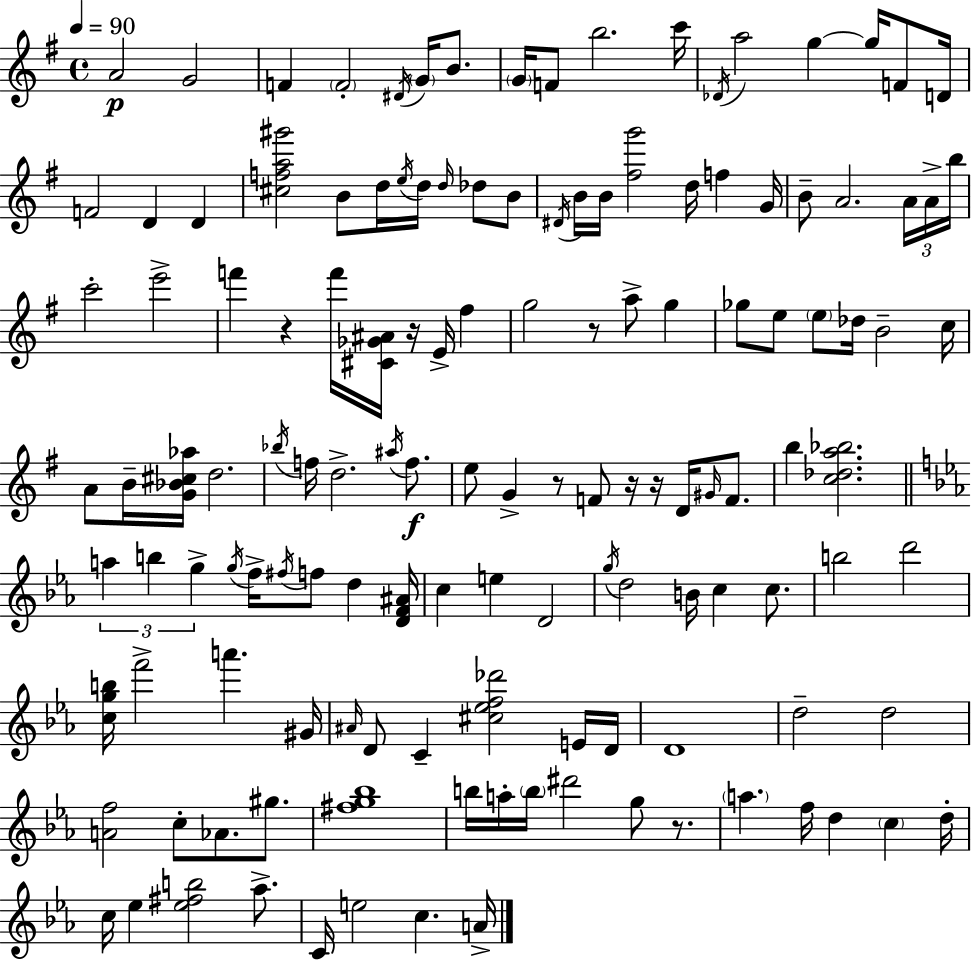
A4/h G4/h F4/q F4/h {D#4/s} G4/s B4/e. G4/s F4/e B5/h. C6/s {Db4/s} A5/h G5/q G5/s F4/e D4/s F4/h D4/q D4/q [C#5,F5,A5,G#6]/h B4/e D5/s {E5/s} D5/s {D5/s} Db5/e B4/e {D#4/s} B4/s B4/s [F#5,G6]/h D5/s F5/q G4/s B4/e A4/h. 3(A4/s A4/s B5/s) C6/h E6/h F6/q R/q F6/s [C#4,Gb4,A#4]/s R/s E4/s F#5/q G5/h R/e A5/e G5/q Gb5/e E5/e E5/e Db5/s B4/h C5/s A4/e B4/s [G4,Bb4,C#5,Ab5]/s D5/h. {Bb5/s} F5/s D5/h. {A#5/s} F5/e. E5/e G4/q R/e F4/e R/s R/s D4/s {G#4/s} F4/e. B5/q [C5,Db5,A5,Bb5]/h. 3(A5/q B5/q G5/q) {G5/s} F5/s {F#5/s} F5/e D5/q [D4,F4,A#4]/s C5/q E5/q D4/h {G5/s} D5/h B4/s C5/q C5/e. B5/h D6/h [C5,G5,B5]/s F6/h A6/q. G#4/s {A#4/s} D4/e C4/q [C#5,Eb5,F5,Db6]/h E4/s D4/s D4/w D5/h D5/h [A4,F5]/h C5/e Ab4/e. G#5/e. [F#5,G5,Bb5]/w B5/s A5/s B5/s D#6/h G5/e R/e. A5/q. F5/s D5/q C5/q D5/s C5/s Eb5/q [Eb5,F#5,B5]/h Ab5/e. C4/s E5/h C5/q. A4/s